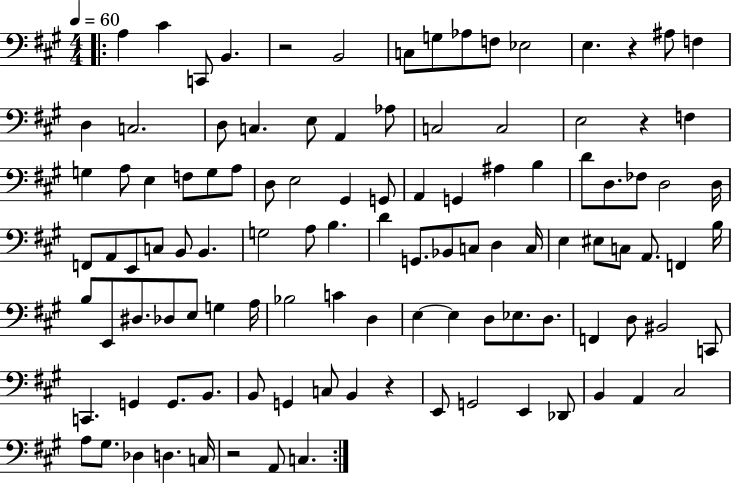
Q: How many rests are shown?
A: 5